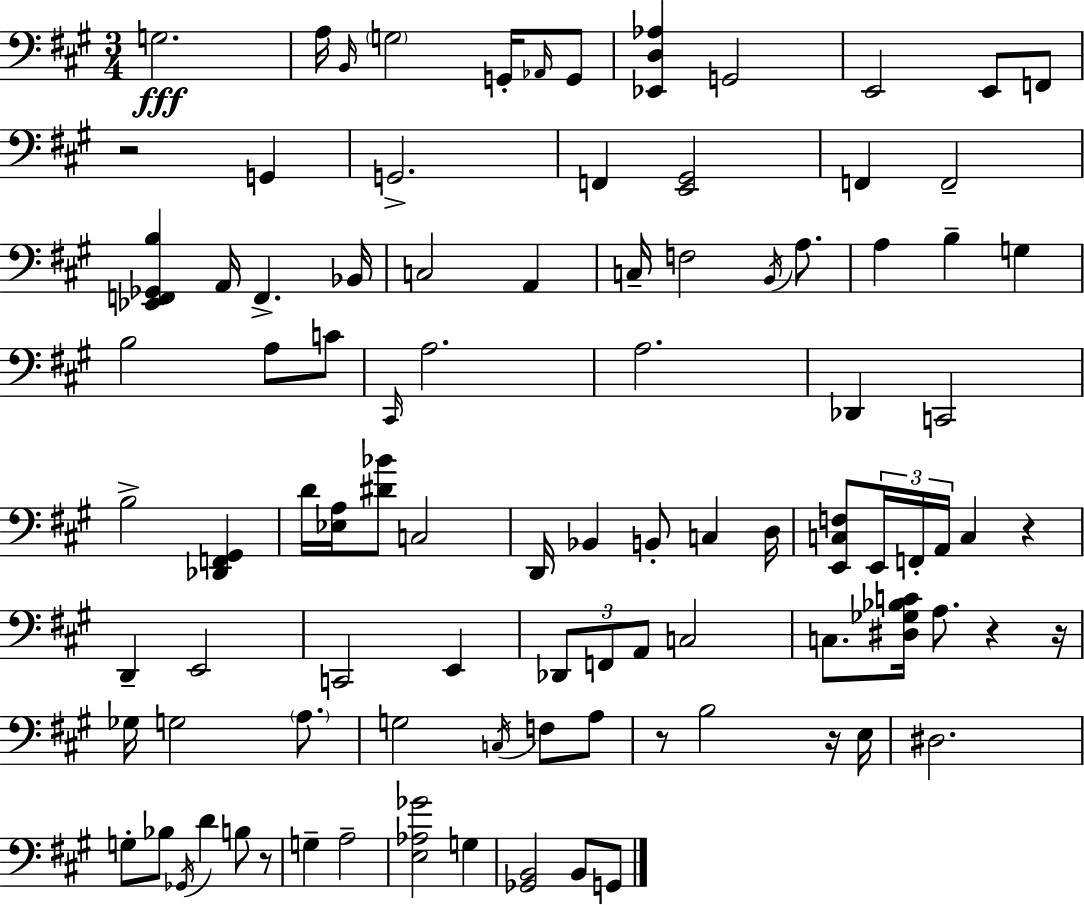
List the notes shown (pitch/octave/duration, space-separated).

G3/h. A3/s {B2/s} G3/h G2/s {Ab2/s} G2/e [Eb2,D3,Ab3]/q G2/h E2/h E2/e F2/e R/h G2/q G2/h. F2/q [E2,G#2]/h F2/q F2/h [Eb2,F2,Gb2,B3]/q A2/s F2/q. Bb2/s C3/h A2/q C3/s F3/h {B2/s} A3/e. A3/q B3/q G3/q B3/h A3/e C4/e {C#2/s} A3/h. A3/h. Db2/q C2/h B3/h [Db2,F2,G#2]/q D4/s [Eb3,A3]/s [D#4,Bb4]/e C3/h D2/s Bb2/q B2/e C3/q D3/s [E2,C3,F3]/e 3(E2/s F2/s A2/s) C3/q R/q D2/q E2/h C2/h E2/q 3(Db2/e F2/e A2/e) C3/h C3/e. [D#3,Gb3,Bb3,C4]/s A3/e. R/q R/s Gb3/s G3/h A3/e. G3/h {C3/s} F3/e A3/e R/e B3/h R/s E3/s D#3/h. G3/e Bb3/e {Gb2/s} D4/q B3/e R/e G3/q A3/h [E3,Ab3,Gb4]/h G3/q [Gb2,B2]/h B2/e G2/e